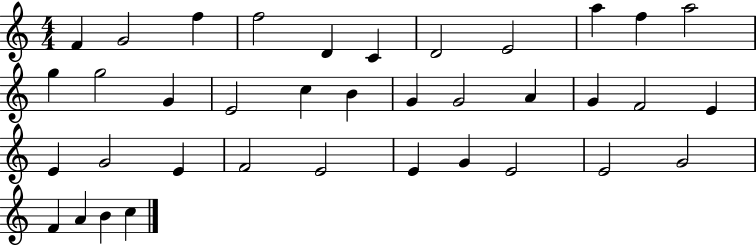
F4/q G4/h F5/q F5/h D4/q C4/q D4/h E4/h A5/q F5/q A5/h G5/q G5/h G4/q E4/h C5/q B4/q G4/q G4/h A4/q G4/q F4/h E4/q E4/q G4/h E4/q F4/h E4/h E4/q G4/q E4/h E4/h G4/h F4/q A4/q B4/q C5/q